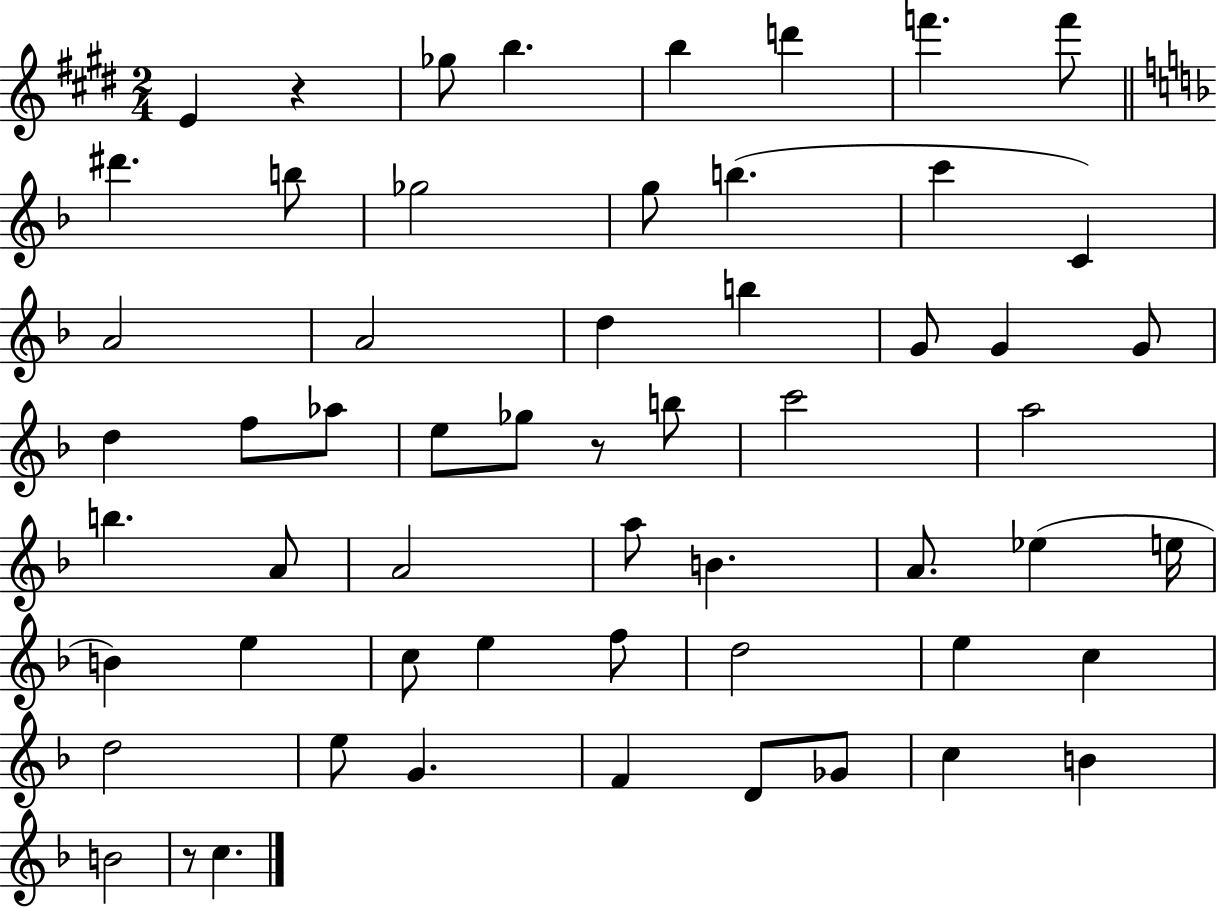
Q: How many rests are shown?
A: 3